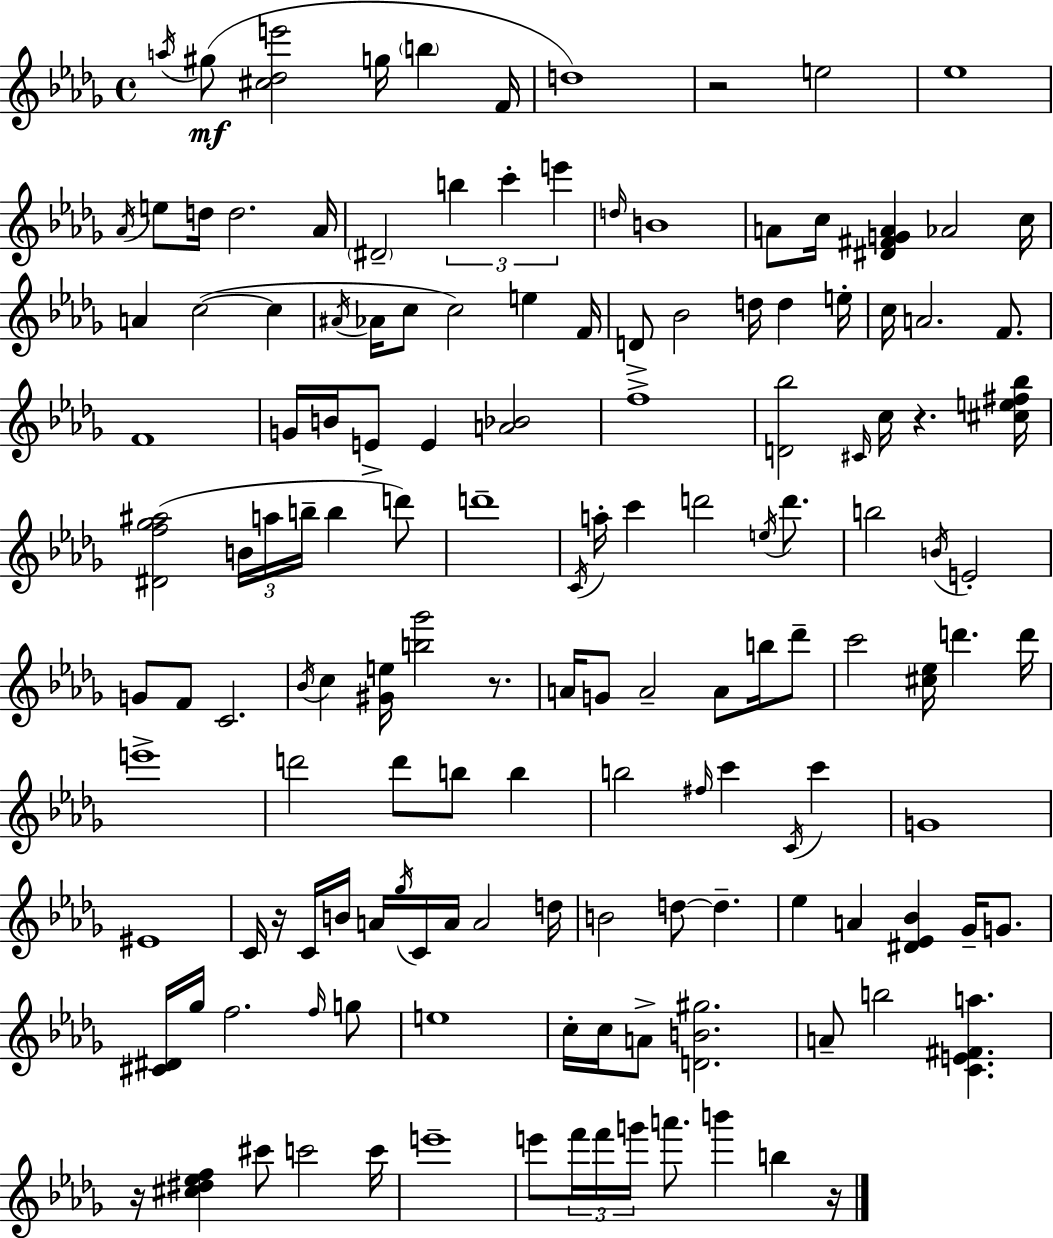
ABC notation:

X:1
T:
M:C
L:1/8
K:Bbm
{/=a/2} (!mf!^g [^cd=e']4 =g/2 =b2 F/2 | =d8) | z4 =e4 | e8 |
{/A/2} =e =d/2 =d6 A/2 | !tenuto!^D4 (3=b2 .c'2 =e'2 | {=d/2} =B8 | =A c/2 [^D^F=G=A]2 _A4 c/2 |
=A2 (c4- c2 | {/^A/2} _A/2 c c4) =e2 F/2 | !accent!=D B4 =d/2 =d2 .=e/2 | c/2 =A6 F3/2 |
F8 | =G/2 =B/2 !accent!=E =E2 [=A_B]4 | !accent!f8 | [=Db]4 {^C/2} =c/2 z3 [^c=e^fb]/2 |
([^Dfg^a]4 (3=B/2 =a/2 !tenuto!=b/2 =b2 =d') | !tenuto!=d'8 | {/C/2} .=a/2 c'2 =d'4 {/=e/2} =d'3/2 | =b4 {/=B/2} .=E4 |
=G F C6 | {/B/2} c2 [^G=e]/2 [=b_g']4 z3/2 | =A/2 =G !tenuto!=A4 =A =b/2 !tenuto!d' | c'4 [^ce]/2 =d'3 =d'/2 |
!accent!=e'8 | =d'4 =d' =b =b2 | =b4 {^f/2} c'2 {/C/2} c'2 | =G8 |
^E8 | C/2 z/2 C/2 =B/2 =A/2 {/g/2} C/2 =A/2 =A4 =d/2 | =B4 =d- !tenuto!=d3 | e2 =A2 [^DEB]2 !tenuto!G/2 =G3/2 |
[^C^D]/2 g/2 f6 {f/2} =g | =e8 | .c/2 c/2 !accent!=A [=D=B^g]6 | !tenuto!=A =b4 [C=E^F=a]3 |
z/2 [^c^def]2 ^c' =c'4 =c'/2 | !tenuto!=e'8 | =e' (3f'/2 f'/2 =g'/2 =a'3/2 =b'2 =b2 z/2 |]